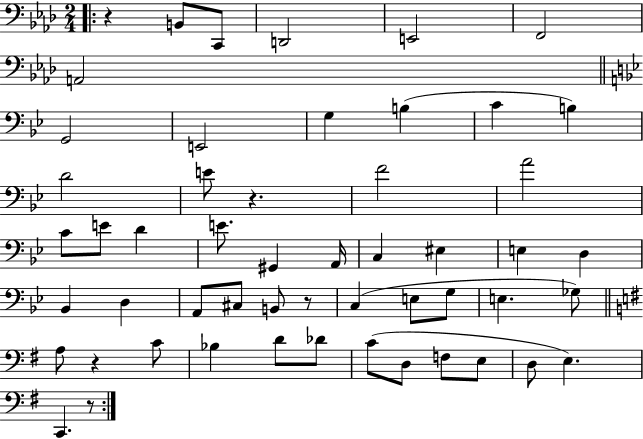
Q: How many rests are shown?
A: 5